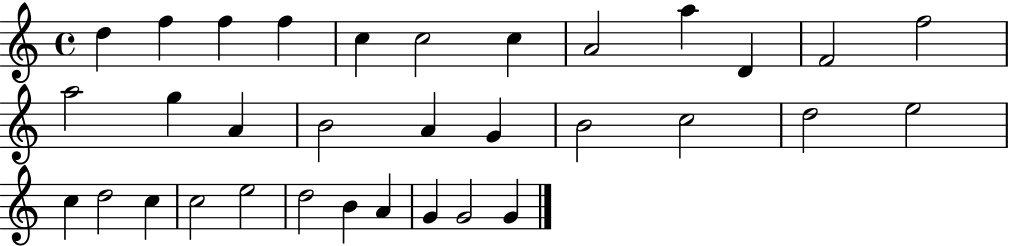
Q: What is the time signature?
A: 4/4